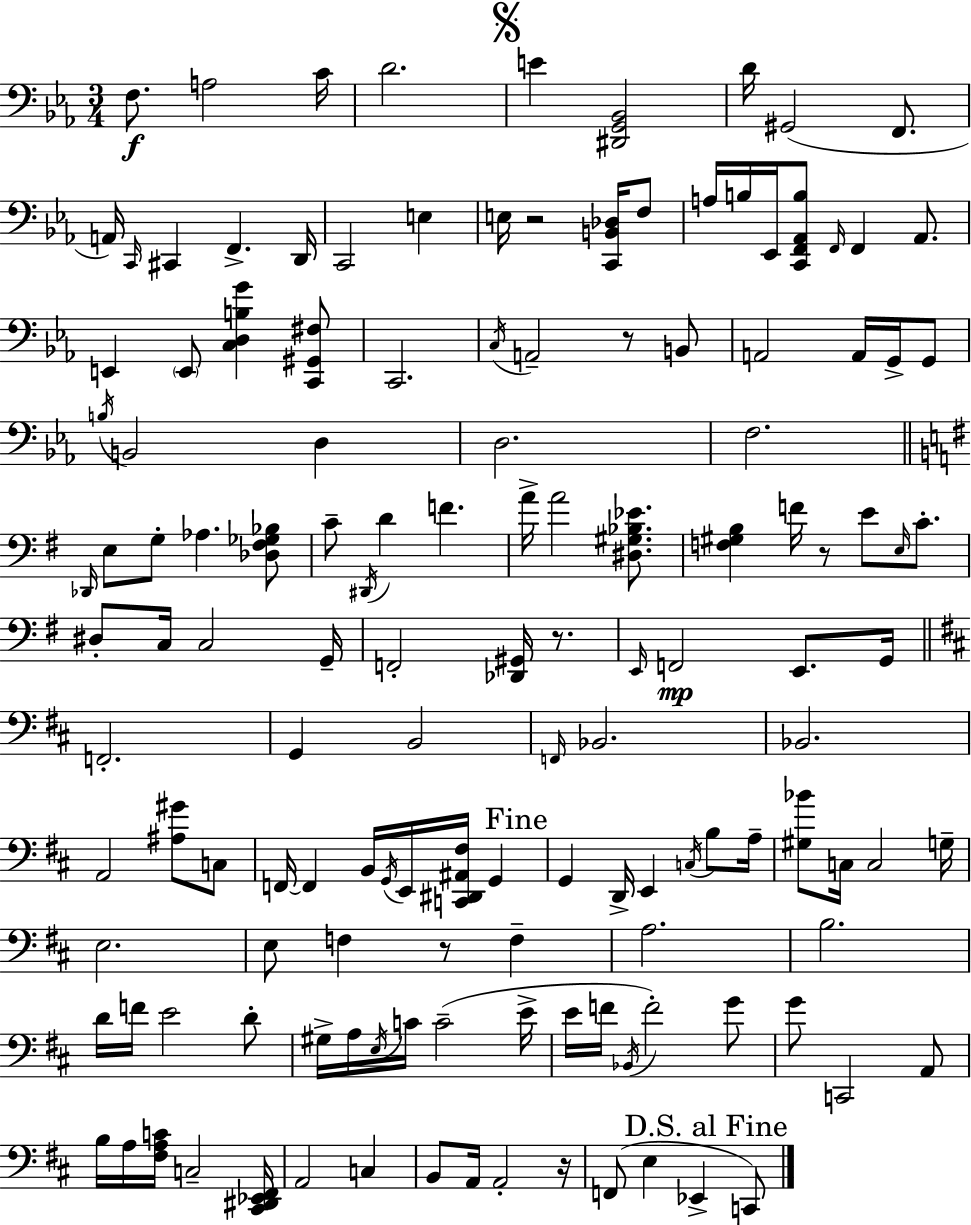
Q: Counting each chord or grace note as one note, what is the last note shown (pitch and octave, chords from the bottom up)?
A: C2